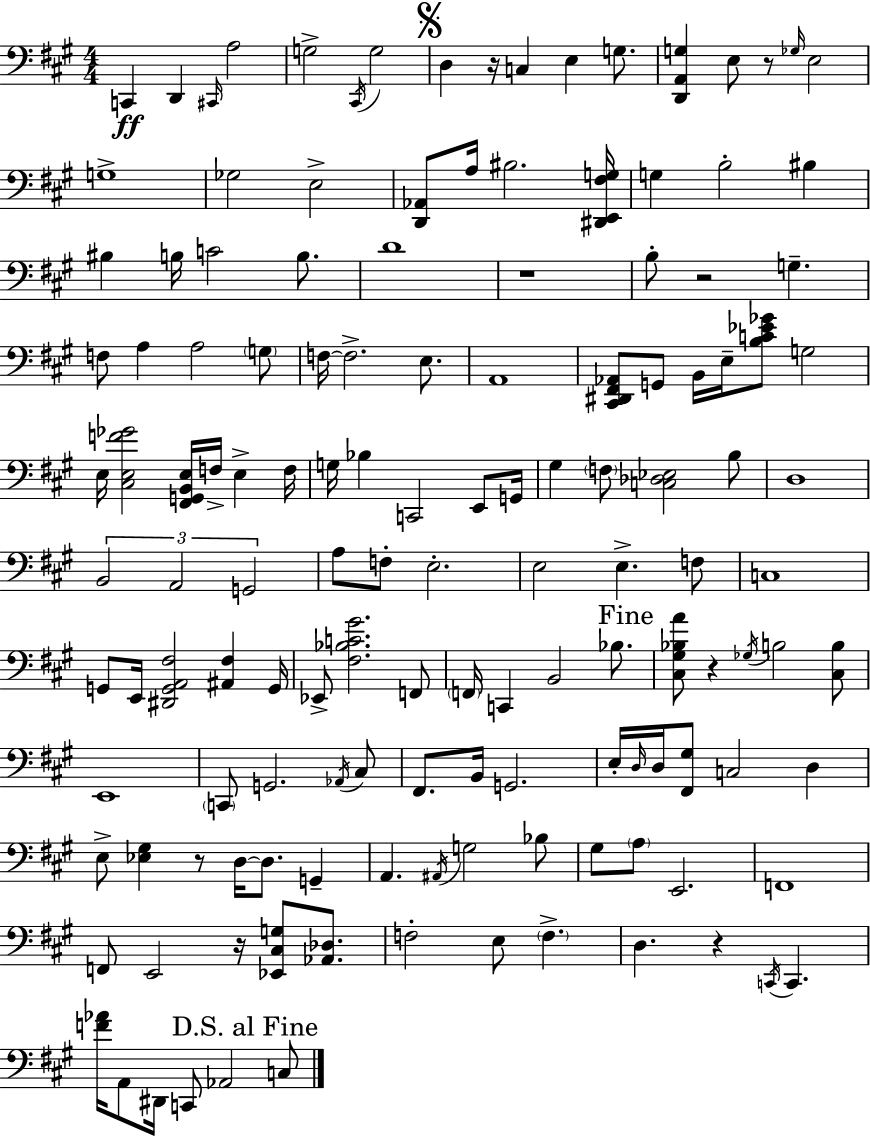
X:1
T:
M:4/4
L:1/8
K:A clef=bass
!ff!=C,,2 D,,2 {^C,,/2} A,4 | !accent!=G,4 {/C,,/2} =G,4 !segno!| D,2 z/2 =C,2 E,2 =G,3/2 | [D,,A,,=G,]2 E, z {_G,/2} E,4 |
!accent!=G,8 | _G,4 !accent!E,4 | [D,,_A,,] =A,/2 ^B,6 [^D,,E,,F,=G,]/2 | =G,2 .B,4 ^B,2 |
^B,2 =B,/2 =C4 =B,3/2 | D8 | z8 | .B, z4 !tenuto!=G,3 |
=F, A,2 A,4 =G, | =F,/2- !accent!=F,6 E,3/2 | A,,8 | [C,,^D,,F,,_A,,] =G,, B,,/2 !tenuto!E,/2 [B,=C_E_G] =G,4 |
E,/2 [C,E,=F_G]4 [^F,,=G,,B,,E,]/2 !accent!=F,/2 !accent!E,2 =F,/2 | =G,/2 _B,2 =C,,4 E,, =G,,/2 | G,2 =F, [=C,_D,_E,]4 B, | D,8 |
(3B,,4 A,,4 =G,,4 | A, .=F, .E,6 | E,4 !accent!E,3 =F, | =C,8 |
=G,, E,,/2 [^D,,=G,,A,,F,]4 [^A,,F,]2 =G,,/2 | !accent!_E,, [F,_B,=CG]6 =F,, | =F,,/2 =C,,2 B,,4 _B,3/2 "^Fine"| [C,G,_B,A] z2 {/_G,/2} =B,4 [C,=B,] |
E,,8 | =C,, =G,,6 {/_A,,/2} ^C, | F,,3/2 B,,/2 =G,,6 | .E,/2 {D,/2} D,/2 [F,,G,] =C,4 D,2 |
!accent!E, [_E,G,]2 z D,/2- D,3/2 !tenuto!=G,,2 | A,,3 {/^A,,/2} =G,4 _B, | G, A, E,,6 | =F,,8 |
=F,, E,,4 z/2 [_E,,C,=G,] [_A,,_D,]3/2 | .=F,4 E, !accent!=F,3 | D,3 z2 {/=C,,/2} =C,,3 | [=F_A]/2 =A,, ^D,,/2 =C,, _A,,4 =C, "^D.S. al Fine"|]